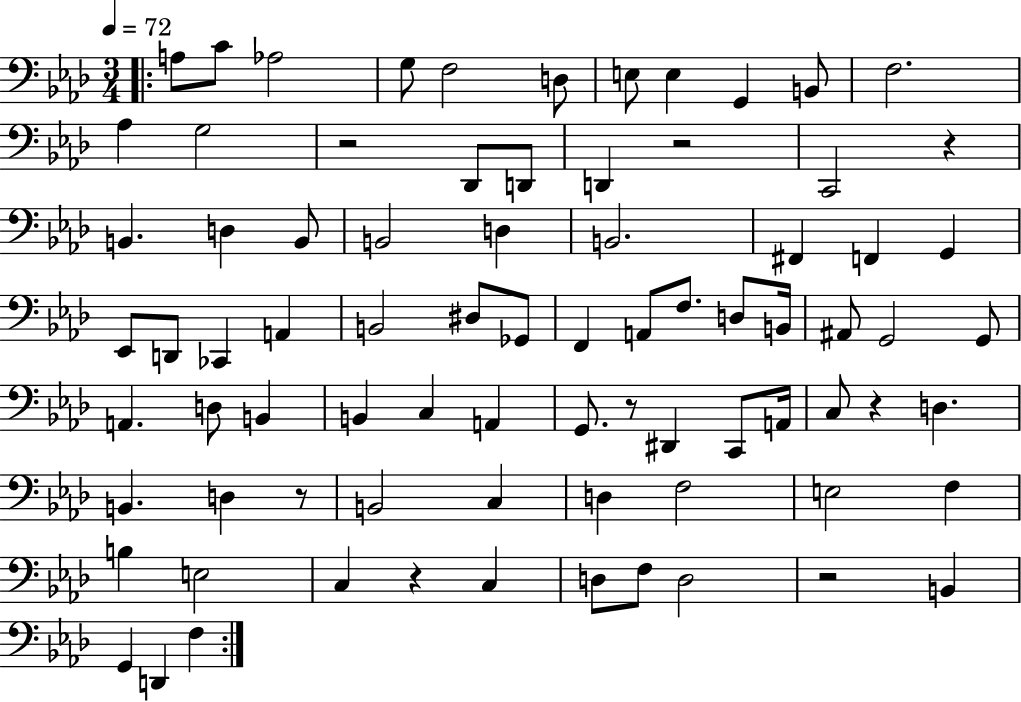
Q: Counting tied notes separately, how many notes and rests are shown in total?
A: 80